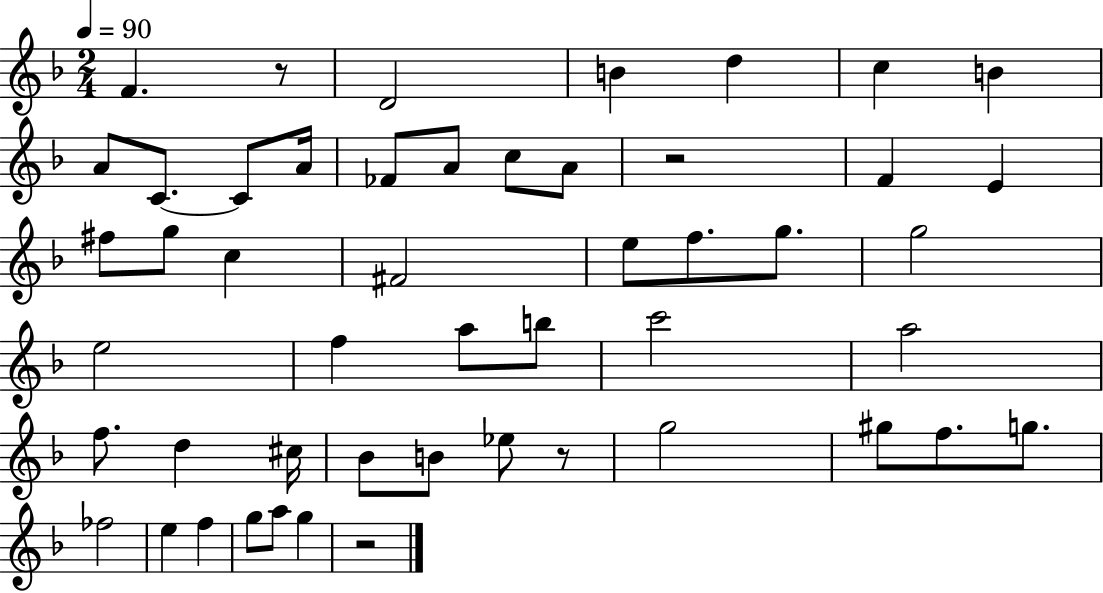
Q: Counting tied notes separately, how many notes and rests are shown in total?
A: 50